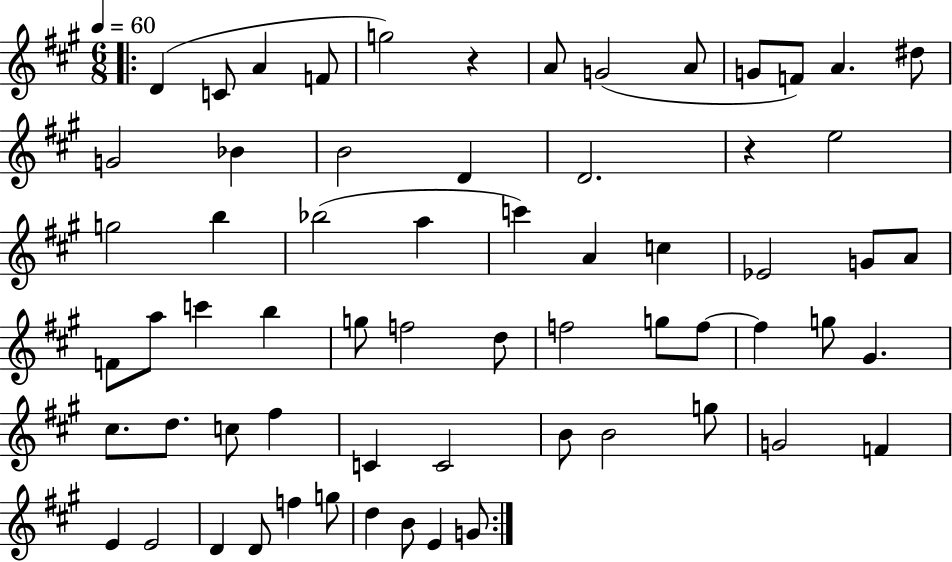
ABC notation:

X:1
T:
M:6/8
L:1/8
Q:1/4=60
K:A
|: (D2 =C A2 =F | =g4) z2 | A (=G4 A | =G =F) A3 ^d |
=G4 _B2 | B4 D2 | D6 | z2 e4 |
=g4 b2 | (_b4 a2 | =c'2) A2 =c2 | _E4 =G A |
=F a =c'2 b2 | =g =f4 d | =f4 =g =f- | =f2 =g ^G3 |
c3/2 d3/2 =c f2 | =C2 =C4 | B B4 =g | =G4 =F2 |
E2 E4 | D2 D =f2 =g | d2 B E2 =G :|